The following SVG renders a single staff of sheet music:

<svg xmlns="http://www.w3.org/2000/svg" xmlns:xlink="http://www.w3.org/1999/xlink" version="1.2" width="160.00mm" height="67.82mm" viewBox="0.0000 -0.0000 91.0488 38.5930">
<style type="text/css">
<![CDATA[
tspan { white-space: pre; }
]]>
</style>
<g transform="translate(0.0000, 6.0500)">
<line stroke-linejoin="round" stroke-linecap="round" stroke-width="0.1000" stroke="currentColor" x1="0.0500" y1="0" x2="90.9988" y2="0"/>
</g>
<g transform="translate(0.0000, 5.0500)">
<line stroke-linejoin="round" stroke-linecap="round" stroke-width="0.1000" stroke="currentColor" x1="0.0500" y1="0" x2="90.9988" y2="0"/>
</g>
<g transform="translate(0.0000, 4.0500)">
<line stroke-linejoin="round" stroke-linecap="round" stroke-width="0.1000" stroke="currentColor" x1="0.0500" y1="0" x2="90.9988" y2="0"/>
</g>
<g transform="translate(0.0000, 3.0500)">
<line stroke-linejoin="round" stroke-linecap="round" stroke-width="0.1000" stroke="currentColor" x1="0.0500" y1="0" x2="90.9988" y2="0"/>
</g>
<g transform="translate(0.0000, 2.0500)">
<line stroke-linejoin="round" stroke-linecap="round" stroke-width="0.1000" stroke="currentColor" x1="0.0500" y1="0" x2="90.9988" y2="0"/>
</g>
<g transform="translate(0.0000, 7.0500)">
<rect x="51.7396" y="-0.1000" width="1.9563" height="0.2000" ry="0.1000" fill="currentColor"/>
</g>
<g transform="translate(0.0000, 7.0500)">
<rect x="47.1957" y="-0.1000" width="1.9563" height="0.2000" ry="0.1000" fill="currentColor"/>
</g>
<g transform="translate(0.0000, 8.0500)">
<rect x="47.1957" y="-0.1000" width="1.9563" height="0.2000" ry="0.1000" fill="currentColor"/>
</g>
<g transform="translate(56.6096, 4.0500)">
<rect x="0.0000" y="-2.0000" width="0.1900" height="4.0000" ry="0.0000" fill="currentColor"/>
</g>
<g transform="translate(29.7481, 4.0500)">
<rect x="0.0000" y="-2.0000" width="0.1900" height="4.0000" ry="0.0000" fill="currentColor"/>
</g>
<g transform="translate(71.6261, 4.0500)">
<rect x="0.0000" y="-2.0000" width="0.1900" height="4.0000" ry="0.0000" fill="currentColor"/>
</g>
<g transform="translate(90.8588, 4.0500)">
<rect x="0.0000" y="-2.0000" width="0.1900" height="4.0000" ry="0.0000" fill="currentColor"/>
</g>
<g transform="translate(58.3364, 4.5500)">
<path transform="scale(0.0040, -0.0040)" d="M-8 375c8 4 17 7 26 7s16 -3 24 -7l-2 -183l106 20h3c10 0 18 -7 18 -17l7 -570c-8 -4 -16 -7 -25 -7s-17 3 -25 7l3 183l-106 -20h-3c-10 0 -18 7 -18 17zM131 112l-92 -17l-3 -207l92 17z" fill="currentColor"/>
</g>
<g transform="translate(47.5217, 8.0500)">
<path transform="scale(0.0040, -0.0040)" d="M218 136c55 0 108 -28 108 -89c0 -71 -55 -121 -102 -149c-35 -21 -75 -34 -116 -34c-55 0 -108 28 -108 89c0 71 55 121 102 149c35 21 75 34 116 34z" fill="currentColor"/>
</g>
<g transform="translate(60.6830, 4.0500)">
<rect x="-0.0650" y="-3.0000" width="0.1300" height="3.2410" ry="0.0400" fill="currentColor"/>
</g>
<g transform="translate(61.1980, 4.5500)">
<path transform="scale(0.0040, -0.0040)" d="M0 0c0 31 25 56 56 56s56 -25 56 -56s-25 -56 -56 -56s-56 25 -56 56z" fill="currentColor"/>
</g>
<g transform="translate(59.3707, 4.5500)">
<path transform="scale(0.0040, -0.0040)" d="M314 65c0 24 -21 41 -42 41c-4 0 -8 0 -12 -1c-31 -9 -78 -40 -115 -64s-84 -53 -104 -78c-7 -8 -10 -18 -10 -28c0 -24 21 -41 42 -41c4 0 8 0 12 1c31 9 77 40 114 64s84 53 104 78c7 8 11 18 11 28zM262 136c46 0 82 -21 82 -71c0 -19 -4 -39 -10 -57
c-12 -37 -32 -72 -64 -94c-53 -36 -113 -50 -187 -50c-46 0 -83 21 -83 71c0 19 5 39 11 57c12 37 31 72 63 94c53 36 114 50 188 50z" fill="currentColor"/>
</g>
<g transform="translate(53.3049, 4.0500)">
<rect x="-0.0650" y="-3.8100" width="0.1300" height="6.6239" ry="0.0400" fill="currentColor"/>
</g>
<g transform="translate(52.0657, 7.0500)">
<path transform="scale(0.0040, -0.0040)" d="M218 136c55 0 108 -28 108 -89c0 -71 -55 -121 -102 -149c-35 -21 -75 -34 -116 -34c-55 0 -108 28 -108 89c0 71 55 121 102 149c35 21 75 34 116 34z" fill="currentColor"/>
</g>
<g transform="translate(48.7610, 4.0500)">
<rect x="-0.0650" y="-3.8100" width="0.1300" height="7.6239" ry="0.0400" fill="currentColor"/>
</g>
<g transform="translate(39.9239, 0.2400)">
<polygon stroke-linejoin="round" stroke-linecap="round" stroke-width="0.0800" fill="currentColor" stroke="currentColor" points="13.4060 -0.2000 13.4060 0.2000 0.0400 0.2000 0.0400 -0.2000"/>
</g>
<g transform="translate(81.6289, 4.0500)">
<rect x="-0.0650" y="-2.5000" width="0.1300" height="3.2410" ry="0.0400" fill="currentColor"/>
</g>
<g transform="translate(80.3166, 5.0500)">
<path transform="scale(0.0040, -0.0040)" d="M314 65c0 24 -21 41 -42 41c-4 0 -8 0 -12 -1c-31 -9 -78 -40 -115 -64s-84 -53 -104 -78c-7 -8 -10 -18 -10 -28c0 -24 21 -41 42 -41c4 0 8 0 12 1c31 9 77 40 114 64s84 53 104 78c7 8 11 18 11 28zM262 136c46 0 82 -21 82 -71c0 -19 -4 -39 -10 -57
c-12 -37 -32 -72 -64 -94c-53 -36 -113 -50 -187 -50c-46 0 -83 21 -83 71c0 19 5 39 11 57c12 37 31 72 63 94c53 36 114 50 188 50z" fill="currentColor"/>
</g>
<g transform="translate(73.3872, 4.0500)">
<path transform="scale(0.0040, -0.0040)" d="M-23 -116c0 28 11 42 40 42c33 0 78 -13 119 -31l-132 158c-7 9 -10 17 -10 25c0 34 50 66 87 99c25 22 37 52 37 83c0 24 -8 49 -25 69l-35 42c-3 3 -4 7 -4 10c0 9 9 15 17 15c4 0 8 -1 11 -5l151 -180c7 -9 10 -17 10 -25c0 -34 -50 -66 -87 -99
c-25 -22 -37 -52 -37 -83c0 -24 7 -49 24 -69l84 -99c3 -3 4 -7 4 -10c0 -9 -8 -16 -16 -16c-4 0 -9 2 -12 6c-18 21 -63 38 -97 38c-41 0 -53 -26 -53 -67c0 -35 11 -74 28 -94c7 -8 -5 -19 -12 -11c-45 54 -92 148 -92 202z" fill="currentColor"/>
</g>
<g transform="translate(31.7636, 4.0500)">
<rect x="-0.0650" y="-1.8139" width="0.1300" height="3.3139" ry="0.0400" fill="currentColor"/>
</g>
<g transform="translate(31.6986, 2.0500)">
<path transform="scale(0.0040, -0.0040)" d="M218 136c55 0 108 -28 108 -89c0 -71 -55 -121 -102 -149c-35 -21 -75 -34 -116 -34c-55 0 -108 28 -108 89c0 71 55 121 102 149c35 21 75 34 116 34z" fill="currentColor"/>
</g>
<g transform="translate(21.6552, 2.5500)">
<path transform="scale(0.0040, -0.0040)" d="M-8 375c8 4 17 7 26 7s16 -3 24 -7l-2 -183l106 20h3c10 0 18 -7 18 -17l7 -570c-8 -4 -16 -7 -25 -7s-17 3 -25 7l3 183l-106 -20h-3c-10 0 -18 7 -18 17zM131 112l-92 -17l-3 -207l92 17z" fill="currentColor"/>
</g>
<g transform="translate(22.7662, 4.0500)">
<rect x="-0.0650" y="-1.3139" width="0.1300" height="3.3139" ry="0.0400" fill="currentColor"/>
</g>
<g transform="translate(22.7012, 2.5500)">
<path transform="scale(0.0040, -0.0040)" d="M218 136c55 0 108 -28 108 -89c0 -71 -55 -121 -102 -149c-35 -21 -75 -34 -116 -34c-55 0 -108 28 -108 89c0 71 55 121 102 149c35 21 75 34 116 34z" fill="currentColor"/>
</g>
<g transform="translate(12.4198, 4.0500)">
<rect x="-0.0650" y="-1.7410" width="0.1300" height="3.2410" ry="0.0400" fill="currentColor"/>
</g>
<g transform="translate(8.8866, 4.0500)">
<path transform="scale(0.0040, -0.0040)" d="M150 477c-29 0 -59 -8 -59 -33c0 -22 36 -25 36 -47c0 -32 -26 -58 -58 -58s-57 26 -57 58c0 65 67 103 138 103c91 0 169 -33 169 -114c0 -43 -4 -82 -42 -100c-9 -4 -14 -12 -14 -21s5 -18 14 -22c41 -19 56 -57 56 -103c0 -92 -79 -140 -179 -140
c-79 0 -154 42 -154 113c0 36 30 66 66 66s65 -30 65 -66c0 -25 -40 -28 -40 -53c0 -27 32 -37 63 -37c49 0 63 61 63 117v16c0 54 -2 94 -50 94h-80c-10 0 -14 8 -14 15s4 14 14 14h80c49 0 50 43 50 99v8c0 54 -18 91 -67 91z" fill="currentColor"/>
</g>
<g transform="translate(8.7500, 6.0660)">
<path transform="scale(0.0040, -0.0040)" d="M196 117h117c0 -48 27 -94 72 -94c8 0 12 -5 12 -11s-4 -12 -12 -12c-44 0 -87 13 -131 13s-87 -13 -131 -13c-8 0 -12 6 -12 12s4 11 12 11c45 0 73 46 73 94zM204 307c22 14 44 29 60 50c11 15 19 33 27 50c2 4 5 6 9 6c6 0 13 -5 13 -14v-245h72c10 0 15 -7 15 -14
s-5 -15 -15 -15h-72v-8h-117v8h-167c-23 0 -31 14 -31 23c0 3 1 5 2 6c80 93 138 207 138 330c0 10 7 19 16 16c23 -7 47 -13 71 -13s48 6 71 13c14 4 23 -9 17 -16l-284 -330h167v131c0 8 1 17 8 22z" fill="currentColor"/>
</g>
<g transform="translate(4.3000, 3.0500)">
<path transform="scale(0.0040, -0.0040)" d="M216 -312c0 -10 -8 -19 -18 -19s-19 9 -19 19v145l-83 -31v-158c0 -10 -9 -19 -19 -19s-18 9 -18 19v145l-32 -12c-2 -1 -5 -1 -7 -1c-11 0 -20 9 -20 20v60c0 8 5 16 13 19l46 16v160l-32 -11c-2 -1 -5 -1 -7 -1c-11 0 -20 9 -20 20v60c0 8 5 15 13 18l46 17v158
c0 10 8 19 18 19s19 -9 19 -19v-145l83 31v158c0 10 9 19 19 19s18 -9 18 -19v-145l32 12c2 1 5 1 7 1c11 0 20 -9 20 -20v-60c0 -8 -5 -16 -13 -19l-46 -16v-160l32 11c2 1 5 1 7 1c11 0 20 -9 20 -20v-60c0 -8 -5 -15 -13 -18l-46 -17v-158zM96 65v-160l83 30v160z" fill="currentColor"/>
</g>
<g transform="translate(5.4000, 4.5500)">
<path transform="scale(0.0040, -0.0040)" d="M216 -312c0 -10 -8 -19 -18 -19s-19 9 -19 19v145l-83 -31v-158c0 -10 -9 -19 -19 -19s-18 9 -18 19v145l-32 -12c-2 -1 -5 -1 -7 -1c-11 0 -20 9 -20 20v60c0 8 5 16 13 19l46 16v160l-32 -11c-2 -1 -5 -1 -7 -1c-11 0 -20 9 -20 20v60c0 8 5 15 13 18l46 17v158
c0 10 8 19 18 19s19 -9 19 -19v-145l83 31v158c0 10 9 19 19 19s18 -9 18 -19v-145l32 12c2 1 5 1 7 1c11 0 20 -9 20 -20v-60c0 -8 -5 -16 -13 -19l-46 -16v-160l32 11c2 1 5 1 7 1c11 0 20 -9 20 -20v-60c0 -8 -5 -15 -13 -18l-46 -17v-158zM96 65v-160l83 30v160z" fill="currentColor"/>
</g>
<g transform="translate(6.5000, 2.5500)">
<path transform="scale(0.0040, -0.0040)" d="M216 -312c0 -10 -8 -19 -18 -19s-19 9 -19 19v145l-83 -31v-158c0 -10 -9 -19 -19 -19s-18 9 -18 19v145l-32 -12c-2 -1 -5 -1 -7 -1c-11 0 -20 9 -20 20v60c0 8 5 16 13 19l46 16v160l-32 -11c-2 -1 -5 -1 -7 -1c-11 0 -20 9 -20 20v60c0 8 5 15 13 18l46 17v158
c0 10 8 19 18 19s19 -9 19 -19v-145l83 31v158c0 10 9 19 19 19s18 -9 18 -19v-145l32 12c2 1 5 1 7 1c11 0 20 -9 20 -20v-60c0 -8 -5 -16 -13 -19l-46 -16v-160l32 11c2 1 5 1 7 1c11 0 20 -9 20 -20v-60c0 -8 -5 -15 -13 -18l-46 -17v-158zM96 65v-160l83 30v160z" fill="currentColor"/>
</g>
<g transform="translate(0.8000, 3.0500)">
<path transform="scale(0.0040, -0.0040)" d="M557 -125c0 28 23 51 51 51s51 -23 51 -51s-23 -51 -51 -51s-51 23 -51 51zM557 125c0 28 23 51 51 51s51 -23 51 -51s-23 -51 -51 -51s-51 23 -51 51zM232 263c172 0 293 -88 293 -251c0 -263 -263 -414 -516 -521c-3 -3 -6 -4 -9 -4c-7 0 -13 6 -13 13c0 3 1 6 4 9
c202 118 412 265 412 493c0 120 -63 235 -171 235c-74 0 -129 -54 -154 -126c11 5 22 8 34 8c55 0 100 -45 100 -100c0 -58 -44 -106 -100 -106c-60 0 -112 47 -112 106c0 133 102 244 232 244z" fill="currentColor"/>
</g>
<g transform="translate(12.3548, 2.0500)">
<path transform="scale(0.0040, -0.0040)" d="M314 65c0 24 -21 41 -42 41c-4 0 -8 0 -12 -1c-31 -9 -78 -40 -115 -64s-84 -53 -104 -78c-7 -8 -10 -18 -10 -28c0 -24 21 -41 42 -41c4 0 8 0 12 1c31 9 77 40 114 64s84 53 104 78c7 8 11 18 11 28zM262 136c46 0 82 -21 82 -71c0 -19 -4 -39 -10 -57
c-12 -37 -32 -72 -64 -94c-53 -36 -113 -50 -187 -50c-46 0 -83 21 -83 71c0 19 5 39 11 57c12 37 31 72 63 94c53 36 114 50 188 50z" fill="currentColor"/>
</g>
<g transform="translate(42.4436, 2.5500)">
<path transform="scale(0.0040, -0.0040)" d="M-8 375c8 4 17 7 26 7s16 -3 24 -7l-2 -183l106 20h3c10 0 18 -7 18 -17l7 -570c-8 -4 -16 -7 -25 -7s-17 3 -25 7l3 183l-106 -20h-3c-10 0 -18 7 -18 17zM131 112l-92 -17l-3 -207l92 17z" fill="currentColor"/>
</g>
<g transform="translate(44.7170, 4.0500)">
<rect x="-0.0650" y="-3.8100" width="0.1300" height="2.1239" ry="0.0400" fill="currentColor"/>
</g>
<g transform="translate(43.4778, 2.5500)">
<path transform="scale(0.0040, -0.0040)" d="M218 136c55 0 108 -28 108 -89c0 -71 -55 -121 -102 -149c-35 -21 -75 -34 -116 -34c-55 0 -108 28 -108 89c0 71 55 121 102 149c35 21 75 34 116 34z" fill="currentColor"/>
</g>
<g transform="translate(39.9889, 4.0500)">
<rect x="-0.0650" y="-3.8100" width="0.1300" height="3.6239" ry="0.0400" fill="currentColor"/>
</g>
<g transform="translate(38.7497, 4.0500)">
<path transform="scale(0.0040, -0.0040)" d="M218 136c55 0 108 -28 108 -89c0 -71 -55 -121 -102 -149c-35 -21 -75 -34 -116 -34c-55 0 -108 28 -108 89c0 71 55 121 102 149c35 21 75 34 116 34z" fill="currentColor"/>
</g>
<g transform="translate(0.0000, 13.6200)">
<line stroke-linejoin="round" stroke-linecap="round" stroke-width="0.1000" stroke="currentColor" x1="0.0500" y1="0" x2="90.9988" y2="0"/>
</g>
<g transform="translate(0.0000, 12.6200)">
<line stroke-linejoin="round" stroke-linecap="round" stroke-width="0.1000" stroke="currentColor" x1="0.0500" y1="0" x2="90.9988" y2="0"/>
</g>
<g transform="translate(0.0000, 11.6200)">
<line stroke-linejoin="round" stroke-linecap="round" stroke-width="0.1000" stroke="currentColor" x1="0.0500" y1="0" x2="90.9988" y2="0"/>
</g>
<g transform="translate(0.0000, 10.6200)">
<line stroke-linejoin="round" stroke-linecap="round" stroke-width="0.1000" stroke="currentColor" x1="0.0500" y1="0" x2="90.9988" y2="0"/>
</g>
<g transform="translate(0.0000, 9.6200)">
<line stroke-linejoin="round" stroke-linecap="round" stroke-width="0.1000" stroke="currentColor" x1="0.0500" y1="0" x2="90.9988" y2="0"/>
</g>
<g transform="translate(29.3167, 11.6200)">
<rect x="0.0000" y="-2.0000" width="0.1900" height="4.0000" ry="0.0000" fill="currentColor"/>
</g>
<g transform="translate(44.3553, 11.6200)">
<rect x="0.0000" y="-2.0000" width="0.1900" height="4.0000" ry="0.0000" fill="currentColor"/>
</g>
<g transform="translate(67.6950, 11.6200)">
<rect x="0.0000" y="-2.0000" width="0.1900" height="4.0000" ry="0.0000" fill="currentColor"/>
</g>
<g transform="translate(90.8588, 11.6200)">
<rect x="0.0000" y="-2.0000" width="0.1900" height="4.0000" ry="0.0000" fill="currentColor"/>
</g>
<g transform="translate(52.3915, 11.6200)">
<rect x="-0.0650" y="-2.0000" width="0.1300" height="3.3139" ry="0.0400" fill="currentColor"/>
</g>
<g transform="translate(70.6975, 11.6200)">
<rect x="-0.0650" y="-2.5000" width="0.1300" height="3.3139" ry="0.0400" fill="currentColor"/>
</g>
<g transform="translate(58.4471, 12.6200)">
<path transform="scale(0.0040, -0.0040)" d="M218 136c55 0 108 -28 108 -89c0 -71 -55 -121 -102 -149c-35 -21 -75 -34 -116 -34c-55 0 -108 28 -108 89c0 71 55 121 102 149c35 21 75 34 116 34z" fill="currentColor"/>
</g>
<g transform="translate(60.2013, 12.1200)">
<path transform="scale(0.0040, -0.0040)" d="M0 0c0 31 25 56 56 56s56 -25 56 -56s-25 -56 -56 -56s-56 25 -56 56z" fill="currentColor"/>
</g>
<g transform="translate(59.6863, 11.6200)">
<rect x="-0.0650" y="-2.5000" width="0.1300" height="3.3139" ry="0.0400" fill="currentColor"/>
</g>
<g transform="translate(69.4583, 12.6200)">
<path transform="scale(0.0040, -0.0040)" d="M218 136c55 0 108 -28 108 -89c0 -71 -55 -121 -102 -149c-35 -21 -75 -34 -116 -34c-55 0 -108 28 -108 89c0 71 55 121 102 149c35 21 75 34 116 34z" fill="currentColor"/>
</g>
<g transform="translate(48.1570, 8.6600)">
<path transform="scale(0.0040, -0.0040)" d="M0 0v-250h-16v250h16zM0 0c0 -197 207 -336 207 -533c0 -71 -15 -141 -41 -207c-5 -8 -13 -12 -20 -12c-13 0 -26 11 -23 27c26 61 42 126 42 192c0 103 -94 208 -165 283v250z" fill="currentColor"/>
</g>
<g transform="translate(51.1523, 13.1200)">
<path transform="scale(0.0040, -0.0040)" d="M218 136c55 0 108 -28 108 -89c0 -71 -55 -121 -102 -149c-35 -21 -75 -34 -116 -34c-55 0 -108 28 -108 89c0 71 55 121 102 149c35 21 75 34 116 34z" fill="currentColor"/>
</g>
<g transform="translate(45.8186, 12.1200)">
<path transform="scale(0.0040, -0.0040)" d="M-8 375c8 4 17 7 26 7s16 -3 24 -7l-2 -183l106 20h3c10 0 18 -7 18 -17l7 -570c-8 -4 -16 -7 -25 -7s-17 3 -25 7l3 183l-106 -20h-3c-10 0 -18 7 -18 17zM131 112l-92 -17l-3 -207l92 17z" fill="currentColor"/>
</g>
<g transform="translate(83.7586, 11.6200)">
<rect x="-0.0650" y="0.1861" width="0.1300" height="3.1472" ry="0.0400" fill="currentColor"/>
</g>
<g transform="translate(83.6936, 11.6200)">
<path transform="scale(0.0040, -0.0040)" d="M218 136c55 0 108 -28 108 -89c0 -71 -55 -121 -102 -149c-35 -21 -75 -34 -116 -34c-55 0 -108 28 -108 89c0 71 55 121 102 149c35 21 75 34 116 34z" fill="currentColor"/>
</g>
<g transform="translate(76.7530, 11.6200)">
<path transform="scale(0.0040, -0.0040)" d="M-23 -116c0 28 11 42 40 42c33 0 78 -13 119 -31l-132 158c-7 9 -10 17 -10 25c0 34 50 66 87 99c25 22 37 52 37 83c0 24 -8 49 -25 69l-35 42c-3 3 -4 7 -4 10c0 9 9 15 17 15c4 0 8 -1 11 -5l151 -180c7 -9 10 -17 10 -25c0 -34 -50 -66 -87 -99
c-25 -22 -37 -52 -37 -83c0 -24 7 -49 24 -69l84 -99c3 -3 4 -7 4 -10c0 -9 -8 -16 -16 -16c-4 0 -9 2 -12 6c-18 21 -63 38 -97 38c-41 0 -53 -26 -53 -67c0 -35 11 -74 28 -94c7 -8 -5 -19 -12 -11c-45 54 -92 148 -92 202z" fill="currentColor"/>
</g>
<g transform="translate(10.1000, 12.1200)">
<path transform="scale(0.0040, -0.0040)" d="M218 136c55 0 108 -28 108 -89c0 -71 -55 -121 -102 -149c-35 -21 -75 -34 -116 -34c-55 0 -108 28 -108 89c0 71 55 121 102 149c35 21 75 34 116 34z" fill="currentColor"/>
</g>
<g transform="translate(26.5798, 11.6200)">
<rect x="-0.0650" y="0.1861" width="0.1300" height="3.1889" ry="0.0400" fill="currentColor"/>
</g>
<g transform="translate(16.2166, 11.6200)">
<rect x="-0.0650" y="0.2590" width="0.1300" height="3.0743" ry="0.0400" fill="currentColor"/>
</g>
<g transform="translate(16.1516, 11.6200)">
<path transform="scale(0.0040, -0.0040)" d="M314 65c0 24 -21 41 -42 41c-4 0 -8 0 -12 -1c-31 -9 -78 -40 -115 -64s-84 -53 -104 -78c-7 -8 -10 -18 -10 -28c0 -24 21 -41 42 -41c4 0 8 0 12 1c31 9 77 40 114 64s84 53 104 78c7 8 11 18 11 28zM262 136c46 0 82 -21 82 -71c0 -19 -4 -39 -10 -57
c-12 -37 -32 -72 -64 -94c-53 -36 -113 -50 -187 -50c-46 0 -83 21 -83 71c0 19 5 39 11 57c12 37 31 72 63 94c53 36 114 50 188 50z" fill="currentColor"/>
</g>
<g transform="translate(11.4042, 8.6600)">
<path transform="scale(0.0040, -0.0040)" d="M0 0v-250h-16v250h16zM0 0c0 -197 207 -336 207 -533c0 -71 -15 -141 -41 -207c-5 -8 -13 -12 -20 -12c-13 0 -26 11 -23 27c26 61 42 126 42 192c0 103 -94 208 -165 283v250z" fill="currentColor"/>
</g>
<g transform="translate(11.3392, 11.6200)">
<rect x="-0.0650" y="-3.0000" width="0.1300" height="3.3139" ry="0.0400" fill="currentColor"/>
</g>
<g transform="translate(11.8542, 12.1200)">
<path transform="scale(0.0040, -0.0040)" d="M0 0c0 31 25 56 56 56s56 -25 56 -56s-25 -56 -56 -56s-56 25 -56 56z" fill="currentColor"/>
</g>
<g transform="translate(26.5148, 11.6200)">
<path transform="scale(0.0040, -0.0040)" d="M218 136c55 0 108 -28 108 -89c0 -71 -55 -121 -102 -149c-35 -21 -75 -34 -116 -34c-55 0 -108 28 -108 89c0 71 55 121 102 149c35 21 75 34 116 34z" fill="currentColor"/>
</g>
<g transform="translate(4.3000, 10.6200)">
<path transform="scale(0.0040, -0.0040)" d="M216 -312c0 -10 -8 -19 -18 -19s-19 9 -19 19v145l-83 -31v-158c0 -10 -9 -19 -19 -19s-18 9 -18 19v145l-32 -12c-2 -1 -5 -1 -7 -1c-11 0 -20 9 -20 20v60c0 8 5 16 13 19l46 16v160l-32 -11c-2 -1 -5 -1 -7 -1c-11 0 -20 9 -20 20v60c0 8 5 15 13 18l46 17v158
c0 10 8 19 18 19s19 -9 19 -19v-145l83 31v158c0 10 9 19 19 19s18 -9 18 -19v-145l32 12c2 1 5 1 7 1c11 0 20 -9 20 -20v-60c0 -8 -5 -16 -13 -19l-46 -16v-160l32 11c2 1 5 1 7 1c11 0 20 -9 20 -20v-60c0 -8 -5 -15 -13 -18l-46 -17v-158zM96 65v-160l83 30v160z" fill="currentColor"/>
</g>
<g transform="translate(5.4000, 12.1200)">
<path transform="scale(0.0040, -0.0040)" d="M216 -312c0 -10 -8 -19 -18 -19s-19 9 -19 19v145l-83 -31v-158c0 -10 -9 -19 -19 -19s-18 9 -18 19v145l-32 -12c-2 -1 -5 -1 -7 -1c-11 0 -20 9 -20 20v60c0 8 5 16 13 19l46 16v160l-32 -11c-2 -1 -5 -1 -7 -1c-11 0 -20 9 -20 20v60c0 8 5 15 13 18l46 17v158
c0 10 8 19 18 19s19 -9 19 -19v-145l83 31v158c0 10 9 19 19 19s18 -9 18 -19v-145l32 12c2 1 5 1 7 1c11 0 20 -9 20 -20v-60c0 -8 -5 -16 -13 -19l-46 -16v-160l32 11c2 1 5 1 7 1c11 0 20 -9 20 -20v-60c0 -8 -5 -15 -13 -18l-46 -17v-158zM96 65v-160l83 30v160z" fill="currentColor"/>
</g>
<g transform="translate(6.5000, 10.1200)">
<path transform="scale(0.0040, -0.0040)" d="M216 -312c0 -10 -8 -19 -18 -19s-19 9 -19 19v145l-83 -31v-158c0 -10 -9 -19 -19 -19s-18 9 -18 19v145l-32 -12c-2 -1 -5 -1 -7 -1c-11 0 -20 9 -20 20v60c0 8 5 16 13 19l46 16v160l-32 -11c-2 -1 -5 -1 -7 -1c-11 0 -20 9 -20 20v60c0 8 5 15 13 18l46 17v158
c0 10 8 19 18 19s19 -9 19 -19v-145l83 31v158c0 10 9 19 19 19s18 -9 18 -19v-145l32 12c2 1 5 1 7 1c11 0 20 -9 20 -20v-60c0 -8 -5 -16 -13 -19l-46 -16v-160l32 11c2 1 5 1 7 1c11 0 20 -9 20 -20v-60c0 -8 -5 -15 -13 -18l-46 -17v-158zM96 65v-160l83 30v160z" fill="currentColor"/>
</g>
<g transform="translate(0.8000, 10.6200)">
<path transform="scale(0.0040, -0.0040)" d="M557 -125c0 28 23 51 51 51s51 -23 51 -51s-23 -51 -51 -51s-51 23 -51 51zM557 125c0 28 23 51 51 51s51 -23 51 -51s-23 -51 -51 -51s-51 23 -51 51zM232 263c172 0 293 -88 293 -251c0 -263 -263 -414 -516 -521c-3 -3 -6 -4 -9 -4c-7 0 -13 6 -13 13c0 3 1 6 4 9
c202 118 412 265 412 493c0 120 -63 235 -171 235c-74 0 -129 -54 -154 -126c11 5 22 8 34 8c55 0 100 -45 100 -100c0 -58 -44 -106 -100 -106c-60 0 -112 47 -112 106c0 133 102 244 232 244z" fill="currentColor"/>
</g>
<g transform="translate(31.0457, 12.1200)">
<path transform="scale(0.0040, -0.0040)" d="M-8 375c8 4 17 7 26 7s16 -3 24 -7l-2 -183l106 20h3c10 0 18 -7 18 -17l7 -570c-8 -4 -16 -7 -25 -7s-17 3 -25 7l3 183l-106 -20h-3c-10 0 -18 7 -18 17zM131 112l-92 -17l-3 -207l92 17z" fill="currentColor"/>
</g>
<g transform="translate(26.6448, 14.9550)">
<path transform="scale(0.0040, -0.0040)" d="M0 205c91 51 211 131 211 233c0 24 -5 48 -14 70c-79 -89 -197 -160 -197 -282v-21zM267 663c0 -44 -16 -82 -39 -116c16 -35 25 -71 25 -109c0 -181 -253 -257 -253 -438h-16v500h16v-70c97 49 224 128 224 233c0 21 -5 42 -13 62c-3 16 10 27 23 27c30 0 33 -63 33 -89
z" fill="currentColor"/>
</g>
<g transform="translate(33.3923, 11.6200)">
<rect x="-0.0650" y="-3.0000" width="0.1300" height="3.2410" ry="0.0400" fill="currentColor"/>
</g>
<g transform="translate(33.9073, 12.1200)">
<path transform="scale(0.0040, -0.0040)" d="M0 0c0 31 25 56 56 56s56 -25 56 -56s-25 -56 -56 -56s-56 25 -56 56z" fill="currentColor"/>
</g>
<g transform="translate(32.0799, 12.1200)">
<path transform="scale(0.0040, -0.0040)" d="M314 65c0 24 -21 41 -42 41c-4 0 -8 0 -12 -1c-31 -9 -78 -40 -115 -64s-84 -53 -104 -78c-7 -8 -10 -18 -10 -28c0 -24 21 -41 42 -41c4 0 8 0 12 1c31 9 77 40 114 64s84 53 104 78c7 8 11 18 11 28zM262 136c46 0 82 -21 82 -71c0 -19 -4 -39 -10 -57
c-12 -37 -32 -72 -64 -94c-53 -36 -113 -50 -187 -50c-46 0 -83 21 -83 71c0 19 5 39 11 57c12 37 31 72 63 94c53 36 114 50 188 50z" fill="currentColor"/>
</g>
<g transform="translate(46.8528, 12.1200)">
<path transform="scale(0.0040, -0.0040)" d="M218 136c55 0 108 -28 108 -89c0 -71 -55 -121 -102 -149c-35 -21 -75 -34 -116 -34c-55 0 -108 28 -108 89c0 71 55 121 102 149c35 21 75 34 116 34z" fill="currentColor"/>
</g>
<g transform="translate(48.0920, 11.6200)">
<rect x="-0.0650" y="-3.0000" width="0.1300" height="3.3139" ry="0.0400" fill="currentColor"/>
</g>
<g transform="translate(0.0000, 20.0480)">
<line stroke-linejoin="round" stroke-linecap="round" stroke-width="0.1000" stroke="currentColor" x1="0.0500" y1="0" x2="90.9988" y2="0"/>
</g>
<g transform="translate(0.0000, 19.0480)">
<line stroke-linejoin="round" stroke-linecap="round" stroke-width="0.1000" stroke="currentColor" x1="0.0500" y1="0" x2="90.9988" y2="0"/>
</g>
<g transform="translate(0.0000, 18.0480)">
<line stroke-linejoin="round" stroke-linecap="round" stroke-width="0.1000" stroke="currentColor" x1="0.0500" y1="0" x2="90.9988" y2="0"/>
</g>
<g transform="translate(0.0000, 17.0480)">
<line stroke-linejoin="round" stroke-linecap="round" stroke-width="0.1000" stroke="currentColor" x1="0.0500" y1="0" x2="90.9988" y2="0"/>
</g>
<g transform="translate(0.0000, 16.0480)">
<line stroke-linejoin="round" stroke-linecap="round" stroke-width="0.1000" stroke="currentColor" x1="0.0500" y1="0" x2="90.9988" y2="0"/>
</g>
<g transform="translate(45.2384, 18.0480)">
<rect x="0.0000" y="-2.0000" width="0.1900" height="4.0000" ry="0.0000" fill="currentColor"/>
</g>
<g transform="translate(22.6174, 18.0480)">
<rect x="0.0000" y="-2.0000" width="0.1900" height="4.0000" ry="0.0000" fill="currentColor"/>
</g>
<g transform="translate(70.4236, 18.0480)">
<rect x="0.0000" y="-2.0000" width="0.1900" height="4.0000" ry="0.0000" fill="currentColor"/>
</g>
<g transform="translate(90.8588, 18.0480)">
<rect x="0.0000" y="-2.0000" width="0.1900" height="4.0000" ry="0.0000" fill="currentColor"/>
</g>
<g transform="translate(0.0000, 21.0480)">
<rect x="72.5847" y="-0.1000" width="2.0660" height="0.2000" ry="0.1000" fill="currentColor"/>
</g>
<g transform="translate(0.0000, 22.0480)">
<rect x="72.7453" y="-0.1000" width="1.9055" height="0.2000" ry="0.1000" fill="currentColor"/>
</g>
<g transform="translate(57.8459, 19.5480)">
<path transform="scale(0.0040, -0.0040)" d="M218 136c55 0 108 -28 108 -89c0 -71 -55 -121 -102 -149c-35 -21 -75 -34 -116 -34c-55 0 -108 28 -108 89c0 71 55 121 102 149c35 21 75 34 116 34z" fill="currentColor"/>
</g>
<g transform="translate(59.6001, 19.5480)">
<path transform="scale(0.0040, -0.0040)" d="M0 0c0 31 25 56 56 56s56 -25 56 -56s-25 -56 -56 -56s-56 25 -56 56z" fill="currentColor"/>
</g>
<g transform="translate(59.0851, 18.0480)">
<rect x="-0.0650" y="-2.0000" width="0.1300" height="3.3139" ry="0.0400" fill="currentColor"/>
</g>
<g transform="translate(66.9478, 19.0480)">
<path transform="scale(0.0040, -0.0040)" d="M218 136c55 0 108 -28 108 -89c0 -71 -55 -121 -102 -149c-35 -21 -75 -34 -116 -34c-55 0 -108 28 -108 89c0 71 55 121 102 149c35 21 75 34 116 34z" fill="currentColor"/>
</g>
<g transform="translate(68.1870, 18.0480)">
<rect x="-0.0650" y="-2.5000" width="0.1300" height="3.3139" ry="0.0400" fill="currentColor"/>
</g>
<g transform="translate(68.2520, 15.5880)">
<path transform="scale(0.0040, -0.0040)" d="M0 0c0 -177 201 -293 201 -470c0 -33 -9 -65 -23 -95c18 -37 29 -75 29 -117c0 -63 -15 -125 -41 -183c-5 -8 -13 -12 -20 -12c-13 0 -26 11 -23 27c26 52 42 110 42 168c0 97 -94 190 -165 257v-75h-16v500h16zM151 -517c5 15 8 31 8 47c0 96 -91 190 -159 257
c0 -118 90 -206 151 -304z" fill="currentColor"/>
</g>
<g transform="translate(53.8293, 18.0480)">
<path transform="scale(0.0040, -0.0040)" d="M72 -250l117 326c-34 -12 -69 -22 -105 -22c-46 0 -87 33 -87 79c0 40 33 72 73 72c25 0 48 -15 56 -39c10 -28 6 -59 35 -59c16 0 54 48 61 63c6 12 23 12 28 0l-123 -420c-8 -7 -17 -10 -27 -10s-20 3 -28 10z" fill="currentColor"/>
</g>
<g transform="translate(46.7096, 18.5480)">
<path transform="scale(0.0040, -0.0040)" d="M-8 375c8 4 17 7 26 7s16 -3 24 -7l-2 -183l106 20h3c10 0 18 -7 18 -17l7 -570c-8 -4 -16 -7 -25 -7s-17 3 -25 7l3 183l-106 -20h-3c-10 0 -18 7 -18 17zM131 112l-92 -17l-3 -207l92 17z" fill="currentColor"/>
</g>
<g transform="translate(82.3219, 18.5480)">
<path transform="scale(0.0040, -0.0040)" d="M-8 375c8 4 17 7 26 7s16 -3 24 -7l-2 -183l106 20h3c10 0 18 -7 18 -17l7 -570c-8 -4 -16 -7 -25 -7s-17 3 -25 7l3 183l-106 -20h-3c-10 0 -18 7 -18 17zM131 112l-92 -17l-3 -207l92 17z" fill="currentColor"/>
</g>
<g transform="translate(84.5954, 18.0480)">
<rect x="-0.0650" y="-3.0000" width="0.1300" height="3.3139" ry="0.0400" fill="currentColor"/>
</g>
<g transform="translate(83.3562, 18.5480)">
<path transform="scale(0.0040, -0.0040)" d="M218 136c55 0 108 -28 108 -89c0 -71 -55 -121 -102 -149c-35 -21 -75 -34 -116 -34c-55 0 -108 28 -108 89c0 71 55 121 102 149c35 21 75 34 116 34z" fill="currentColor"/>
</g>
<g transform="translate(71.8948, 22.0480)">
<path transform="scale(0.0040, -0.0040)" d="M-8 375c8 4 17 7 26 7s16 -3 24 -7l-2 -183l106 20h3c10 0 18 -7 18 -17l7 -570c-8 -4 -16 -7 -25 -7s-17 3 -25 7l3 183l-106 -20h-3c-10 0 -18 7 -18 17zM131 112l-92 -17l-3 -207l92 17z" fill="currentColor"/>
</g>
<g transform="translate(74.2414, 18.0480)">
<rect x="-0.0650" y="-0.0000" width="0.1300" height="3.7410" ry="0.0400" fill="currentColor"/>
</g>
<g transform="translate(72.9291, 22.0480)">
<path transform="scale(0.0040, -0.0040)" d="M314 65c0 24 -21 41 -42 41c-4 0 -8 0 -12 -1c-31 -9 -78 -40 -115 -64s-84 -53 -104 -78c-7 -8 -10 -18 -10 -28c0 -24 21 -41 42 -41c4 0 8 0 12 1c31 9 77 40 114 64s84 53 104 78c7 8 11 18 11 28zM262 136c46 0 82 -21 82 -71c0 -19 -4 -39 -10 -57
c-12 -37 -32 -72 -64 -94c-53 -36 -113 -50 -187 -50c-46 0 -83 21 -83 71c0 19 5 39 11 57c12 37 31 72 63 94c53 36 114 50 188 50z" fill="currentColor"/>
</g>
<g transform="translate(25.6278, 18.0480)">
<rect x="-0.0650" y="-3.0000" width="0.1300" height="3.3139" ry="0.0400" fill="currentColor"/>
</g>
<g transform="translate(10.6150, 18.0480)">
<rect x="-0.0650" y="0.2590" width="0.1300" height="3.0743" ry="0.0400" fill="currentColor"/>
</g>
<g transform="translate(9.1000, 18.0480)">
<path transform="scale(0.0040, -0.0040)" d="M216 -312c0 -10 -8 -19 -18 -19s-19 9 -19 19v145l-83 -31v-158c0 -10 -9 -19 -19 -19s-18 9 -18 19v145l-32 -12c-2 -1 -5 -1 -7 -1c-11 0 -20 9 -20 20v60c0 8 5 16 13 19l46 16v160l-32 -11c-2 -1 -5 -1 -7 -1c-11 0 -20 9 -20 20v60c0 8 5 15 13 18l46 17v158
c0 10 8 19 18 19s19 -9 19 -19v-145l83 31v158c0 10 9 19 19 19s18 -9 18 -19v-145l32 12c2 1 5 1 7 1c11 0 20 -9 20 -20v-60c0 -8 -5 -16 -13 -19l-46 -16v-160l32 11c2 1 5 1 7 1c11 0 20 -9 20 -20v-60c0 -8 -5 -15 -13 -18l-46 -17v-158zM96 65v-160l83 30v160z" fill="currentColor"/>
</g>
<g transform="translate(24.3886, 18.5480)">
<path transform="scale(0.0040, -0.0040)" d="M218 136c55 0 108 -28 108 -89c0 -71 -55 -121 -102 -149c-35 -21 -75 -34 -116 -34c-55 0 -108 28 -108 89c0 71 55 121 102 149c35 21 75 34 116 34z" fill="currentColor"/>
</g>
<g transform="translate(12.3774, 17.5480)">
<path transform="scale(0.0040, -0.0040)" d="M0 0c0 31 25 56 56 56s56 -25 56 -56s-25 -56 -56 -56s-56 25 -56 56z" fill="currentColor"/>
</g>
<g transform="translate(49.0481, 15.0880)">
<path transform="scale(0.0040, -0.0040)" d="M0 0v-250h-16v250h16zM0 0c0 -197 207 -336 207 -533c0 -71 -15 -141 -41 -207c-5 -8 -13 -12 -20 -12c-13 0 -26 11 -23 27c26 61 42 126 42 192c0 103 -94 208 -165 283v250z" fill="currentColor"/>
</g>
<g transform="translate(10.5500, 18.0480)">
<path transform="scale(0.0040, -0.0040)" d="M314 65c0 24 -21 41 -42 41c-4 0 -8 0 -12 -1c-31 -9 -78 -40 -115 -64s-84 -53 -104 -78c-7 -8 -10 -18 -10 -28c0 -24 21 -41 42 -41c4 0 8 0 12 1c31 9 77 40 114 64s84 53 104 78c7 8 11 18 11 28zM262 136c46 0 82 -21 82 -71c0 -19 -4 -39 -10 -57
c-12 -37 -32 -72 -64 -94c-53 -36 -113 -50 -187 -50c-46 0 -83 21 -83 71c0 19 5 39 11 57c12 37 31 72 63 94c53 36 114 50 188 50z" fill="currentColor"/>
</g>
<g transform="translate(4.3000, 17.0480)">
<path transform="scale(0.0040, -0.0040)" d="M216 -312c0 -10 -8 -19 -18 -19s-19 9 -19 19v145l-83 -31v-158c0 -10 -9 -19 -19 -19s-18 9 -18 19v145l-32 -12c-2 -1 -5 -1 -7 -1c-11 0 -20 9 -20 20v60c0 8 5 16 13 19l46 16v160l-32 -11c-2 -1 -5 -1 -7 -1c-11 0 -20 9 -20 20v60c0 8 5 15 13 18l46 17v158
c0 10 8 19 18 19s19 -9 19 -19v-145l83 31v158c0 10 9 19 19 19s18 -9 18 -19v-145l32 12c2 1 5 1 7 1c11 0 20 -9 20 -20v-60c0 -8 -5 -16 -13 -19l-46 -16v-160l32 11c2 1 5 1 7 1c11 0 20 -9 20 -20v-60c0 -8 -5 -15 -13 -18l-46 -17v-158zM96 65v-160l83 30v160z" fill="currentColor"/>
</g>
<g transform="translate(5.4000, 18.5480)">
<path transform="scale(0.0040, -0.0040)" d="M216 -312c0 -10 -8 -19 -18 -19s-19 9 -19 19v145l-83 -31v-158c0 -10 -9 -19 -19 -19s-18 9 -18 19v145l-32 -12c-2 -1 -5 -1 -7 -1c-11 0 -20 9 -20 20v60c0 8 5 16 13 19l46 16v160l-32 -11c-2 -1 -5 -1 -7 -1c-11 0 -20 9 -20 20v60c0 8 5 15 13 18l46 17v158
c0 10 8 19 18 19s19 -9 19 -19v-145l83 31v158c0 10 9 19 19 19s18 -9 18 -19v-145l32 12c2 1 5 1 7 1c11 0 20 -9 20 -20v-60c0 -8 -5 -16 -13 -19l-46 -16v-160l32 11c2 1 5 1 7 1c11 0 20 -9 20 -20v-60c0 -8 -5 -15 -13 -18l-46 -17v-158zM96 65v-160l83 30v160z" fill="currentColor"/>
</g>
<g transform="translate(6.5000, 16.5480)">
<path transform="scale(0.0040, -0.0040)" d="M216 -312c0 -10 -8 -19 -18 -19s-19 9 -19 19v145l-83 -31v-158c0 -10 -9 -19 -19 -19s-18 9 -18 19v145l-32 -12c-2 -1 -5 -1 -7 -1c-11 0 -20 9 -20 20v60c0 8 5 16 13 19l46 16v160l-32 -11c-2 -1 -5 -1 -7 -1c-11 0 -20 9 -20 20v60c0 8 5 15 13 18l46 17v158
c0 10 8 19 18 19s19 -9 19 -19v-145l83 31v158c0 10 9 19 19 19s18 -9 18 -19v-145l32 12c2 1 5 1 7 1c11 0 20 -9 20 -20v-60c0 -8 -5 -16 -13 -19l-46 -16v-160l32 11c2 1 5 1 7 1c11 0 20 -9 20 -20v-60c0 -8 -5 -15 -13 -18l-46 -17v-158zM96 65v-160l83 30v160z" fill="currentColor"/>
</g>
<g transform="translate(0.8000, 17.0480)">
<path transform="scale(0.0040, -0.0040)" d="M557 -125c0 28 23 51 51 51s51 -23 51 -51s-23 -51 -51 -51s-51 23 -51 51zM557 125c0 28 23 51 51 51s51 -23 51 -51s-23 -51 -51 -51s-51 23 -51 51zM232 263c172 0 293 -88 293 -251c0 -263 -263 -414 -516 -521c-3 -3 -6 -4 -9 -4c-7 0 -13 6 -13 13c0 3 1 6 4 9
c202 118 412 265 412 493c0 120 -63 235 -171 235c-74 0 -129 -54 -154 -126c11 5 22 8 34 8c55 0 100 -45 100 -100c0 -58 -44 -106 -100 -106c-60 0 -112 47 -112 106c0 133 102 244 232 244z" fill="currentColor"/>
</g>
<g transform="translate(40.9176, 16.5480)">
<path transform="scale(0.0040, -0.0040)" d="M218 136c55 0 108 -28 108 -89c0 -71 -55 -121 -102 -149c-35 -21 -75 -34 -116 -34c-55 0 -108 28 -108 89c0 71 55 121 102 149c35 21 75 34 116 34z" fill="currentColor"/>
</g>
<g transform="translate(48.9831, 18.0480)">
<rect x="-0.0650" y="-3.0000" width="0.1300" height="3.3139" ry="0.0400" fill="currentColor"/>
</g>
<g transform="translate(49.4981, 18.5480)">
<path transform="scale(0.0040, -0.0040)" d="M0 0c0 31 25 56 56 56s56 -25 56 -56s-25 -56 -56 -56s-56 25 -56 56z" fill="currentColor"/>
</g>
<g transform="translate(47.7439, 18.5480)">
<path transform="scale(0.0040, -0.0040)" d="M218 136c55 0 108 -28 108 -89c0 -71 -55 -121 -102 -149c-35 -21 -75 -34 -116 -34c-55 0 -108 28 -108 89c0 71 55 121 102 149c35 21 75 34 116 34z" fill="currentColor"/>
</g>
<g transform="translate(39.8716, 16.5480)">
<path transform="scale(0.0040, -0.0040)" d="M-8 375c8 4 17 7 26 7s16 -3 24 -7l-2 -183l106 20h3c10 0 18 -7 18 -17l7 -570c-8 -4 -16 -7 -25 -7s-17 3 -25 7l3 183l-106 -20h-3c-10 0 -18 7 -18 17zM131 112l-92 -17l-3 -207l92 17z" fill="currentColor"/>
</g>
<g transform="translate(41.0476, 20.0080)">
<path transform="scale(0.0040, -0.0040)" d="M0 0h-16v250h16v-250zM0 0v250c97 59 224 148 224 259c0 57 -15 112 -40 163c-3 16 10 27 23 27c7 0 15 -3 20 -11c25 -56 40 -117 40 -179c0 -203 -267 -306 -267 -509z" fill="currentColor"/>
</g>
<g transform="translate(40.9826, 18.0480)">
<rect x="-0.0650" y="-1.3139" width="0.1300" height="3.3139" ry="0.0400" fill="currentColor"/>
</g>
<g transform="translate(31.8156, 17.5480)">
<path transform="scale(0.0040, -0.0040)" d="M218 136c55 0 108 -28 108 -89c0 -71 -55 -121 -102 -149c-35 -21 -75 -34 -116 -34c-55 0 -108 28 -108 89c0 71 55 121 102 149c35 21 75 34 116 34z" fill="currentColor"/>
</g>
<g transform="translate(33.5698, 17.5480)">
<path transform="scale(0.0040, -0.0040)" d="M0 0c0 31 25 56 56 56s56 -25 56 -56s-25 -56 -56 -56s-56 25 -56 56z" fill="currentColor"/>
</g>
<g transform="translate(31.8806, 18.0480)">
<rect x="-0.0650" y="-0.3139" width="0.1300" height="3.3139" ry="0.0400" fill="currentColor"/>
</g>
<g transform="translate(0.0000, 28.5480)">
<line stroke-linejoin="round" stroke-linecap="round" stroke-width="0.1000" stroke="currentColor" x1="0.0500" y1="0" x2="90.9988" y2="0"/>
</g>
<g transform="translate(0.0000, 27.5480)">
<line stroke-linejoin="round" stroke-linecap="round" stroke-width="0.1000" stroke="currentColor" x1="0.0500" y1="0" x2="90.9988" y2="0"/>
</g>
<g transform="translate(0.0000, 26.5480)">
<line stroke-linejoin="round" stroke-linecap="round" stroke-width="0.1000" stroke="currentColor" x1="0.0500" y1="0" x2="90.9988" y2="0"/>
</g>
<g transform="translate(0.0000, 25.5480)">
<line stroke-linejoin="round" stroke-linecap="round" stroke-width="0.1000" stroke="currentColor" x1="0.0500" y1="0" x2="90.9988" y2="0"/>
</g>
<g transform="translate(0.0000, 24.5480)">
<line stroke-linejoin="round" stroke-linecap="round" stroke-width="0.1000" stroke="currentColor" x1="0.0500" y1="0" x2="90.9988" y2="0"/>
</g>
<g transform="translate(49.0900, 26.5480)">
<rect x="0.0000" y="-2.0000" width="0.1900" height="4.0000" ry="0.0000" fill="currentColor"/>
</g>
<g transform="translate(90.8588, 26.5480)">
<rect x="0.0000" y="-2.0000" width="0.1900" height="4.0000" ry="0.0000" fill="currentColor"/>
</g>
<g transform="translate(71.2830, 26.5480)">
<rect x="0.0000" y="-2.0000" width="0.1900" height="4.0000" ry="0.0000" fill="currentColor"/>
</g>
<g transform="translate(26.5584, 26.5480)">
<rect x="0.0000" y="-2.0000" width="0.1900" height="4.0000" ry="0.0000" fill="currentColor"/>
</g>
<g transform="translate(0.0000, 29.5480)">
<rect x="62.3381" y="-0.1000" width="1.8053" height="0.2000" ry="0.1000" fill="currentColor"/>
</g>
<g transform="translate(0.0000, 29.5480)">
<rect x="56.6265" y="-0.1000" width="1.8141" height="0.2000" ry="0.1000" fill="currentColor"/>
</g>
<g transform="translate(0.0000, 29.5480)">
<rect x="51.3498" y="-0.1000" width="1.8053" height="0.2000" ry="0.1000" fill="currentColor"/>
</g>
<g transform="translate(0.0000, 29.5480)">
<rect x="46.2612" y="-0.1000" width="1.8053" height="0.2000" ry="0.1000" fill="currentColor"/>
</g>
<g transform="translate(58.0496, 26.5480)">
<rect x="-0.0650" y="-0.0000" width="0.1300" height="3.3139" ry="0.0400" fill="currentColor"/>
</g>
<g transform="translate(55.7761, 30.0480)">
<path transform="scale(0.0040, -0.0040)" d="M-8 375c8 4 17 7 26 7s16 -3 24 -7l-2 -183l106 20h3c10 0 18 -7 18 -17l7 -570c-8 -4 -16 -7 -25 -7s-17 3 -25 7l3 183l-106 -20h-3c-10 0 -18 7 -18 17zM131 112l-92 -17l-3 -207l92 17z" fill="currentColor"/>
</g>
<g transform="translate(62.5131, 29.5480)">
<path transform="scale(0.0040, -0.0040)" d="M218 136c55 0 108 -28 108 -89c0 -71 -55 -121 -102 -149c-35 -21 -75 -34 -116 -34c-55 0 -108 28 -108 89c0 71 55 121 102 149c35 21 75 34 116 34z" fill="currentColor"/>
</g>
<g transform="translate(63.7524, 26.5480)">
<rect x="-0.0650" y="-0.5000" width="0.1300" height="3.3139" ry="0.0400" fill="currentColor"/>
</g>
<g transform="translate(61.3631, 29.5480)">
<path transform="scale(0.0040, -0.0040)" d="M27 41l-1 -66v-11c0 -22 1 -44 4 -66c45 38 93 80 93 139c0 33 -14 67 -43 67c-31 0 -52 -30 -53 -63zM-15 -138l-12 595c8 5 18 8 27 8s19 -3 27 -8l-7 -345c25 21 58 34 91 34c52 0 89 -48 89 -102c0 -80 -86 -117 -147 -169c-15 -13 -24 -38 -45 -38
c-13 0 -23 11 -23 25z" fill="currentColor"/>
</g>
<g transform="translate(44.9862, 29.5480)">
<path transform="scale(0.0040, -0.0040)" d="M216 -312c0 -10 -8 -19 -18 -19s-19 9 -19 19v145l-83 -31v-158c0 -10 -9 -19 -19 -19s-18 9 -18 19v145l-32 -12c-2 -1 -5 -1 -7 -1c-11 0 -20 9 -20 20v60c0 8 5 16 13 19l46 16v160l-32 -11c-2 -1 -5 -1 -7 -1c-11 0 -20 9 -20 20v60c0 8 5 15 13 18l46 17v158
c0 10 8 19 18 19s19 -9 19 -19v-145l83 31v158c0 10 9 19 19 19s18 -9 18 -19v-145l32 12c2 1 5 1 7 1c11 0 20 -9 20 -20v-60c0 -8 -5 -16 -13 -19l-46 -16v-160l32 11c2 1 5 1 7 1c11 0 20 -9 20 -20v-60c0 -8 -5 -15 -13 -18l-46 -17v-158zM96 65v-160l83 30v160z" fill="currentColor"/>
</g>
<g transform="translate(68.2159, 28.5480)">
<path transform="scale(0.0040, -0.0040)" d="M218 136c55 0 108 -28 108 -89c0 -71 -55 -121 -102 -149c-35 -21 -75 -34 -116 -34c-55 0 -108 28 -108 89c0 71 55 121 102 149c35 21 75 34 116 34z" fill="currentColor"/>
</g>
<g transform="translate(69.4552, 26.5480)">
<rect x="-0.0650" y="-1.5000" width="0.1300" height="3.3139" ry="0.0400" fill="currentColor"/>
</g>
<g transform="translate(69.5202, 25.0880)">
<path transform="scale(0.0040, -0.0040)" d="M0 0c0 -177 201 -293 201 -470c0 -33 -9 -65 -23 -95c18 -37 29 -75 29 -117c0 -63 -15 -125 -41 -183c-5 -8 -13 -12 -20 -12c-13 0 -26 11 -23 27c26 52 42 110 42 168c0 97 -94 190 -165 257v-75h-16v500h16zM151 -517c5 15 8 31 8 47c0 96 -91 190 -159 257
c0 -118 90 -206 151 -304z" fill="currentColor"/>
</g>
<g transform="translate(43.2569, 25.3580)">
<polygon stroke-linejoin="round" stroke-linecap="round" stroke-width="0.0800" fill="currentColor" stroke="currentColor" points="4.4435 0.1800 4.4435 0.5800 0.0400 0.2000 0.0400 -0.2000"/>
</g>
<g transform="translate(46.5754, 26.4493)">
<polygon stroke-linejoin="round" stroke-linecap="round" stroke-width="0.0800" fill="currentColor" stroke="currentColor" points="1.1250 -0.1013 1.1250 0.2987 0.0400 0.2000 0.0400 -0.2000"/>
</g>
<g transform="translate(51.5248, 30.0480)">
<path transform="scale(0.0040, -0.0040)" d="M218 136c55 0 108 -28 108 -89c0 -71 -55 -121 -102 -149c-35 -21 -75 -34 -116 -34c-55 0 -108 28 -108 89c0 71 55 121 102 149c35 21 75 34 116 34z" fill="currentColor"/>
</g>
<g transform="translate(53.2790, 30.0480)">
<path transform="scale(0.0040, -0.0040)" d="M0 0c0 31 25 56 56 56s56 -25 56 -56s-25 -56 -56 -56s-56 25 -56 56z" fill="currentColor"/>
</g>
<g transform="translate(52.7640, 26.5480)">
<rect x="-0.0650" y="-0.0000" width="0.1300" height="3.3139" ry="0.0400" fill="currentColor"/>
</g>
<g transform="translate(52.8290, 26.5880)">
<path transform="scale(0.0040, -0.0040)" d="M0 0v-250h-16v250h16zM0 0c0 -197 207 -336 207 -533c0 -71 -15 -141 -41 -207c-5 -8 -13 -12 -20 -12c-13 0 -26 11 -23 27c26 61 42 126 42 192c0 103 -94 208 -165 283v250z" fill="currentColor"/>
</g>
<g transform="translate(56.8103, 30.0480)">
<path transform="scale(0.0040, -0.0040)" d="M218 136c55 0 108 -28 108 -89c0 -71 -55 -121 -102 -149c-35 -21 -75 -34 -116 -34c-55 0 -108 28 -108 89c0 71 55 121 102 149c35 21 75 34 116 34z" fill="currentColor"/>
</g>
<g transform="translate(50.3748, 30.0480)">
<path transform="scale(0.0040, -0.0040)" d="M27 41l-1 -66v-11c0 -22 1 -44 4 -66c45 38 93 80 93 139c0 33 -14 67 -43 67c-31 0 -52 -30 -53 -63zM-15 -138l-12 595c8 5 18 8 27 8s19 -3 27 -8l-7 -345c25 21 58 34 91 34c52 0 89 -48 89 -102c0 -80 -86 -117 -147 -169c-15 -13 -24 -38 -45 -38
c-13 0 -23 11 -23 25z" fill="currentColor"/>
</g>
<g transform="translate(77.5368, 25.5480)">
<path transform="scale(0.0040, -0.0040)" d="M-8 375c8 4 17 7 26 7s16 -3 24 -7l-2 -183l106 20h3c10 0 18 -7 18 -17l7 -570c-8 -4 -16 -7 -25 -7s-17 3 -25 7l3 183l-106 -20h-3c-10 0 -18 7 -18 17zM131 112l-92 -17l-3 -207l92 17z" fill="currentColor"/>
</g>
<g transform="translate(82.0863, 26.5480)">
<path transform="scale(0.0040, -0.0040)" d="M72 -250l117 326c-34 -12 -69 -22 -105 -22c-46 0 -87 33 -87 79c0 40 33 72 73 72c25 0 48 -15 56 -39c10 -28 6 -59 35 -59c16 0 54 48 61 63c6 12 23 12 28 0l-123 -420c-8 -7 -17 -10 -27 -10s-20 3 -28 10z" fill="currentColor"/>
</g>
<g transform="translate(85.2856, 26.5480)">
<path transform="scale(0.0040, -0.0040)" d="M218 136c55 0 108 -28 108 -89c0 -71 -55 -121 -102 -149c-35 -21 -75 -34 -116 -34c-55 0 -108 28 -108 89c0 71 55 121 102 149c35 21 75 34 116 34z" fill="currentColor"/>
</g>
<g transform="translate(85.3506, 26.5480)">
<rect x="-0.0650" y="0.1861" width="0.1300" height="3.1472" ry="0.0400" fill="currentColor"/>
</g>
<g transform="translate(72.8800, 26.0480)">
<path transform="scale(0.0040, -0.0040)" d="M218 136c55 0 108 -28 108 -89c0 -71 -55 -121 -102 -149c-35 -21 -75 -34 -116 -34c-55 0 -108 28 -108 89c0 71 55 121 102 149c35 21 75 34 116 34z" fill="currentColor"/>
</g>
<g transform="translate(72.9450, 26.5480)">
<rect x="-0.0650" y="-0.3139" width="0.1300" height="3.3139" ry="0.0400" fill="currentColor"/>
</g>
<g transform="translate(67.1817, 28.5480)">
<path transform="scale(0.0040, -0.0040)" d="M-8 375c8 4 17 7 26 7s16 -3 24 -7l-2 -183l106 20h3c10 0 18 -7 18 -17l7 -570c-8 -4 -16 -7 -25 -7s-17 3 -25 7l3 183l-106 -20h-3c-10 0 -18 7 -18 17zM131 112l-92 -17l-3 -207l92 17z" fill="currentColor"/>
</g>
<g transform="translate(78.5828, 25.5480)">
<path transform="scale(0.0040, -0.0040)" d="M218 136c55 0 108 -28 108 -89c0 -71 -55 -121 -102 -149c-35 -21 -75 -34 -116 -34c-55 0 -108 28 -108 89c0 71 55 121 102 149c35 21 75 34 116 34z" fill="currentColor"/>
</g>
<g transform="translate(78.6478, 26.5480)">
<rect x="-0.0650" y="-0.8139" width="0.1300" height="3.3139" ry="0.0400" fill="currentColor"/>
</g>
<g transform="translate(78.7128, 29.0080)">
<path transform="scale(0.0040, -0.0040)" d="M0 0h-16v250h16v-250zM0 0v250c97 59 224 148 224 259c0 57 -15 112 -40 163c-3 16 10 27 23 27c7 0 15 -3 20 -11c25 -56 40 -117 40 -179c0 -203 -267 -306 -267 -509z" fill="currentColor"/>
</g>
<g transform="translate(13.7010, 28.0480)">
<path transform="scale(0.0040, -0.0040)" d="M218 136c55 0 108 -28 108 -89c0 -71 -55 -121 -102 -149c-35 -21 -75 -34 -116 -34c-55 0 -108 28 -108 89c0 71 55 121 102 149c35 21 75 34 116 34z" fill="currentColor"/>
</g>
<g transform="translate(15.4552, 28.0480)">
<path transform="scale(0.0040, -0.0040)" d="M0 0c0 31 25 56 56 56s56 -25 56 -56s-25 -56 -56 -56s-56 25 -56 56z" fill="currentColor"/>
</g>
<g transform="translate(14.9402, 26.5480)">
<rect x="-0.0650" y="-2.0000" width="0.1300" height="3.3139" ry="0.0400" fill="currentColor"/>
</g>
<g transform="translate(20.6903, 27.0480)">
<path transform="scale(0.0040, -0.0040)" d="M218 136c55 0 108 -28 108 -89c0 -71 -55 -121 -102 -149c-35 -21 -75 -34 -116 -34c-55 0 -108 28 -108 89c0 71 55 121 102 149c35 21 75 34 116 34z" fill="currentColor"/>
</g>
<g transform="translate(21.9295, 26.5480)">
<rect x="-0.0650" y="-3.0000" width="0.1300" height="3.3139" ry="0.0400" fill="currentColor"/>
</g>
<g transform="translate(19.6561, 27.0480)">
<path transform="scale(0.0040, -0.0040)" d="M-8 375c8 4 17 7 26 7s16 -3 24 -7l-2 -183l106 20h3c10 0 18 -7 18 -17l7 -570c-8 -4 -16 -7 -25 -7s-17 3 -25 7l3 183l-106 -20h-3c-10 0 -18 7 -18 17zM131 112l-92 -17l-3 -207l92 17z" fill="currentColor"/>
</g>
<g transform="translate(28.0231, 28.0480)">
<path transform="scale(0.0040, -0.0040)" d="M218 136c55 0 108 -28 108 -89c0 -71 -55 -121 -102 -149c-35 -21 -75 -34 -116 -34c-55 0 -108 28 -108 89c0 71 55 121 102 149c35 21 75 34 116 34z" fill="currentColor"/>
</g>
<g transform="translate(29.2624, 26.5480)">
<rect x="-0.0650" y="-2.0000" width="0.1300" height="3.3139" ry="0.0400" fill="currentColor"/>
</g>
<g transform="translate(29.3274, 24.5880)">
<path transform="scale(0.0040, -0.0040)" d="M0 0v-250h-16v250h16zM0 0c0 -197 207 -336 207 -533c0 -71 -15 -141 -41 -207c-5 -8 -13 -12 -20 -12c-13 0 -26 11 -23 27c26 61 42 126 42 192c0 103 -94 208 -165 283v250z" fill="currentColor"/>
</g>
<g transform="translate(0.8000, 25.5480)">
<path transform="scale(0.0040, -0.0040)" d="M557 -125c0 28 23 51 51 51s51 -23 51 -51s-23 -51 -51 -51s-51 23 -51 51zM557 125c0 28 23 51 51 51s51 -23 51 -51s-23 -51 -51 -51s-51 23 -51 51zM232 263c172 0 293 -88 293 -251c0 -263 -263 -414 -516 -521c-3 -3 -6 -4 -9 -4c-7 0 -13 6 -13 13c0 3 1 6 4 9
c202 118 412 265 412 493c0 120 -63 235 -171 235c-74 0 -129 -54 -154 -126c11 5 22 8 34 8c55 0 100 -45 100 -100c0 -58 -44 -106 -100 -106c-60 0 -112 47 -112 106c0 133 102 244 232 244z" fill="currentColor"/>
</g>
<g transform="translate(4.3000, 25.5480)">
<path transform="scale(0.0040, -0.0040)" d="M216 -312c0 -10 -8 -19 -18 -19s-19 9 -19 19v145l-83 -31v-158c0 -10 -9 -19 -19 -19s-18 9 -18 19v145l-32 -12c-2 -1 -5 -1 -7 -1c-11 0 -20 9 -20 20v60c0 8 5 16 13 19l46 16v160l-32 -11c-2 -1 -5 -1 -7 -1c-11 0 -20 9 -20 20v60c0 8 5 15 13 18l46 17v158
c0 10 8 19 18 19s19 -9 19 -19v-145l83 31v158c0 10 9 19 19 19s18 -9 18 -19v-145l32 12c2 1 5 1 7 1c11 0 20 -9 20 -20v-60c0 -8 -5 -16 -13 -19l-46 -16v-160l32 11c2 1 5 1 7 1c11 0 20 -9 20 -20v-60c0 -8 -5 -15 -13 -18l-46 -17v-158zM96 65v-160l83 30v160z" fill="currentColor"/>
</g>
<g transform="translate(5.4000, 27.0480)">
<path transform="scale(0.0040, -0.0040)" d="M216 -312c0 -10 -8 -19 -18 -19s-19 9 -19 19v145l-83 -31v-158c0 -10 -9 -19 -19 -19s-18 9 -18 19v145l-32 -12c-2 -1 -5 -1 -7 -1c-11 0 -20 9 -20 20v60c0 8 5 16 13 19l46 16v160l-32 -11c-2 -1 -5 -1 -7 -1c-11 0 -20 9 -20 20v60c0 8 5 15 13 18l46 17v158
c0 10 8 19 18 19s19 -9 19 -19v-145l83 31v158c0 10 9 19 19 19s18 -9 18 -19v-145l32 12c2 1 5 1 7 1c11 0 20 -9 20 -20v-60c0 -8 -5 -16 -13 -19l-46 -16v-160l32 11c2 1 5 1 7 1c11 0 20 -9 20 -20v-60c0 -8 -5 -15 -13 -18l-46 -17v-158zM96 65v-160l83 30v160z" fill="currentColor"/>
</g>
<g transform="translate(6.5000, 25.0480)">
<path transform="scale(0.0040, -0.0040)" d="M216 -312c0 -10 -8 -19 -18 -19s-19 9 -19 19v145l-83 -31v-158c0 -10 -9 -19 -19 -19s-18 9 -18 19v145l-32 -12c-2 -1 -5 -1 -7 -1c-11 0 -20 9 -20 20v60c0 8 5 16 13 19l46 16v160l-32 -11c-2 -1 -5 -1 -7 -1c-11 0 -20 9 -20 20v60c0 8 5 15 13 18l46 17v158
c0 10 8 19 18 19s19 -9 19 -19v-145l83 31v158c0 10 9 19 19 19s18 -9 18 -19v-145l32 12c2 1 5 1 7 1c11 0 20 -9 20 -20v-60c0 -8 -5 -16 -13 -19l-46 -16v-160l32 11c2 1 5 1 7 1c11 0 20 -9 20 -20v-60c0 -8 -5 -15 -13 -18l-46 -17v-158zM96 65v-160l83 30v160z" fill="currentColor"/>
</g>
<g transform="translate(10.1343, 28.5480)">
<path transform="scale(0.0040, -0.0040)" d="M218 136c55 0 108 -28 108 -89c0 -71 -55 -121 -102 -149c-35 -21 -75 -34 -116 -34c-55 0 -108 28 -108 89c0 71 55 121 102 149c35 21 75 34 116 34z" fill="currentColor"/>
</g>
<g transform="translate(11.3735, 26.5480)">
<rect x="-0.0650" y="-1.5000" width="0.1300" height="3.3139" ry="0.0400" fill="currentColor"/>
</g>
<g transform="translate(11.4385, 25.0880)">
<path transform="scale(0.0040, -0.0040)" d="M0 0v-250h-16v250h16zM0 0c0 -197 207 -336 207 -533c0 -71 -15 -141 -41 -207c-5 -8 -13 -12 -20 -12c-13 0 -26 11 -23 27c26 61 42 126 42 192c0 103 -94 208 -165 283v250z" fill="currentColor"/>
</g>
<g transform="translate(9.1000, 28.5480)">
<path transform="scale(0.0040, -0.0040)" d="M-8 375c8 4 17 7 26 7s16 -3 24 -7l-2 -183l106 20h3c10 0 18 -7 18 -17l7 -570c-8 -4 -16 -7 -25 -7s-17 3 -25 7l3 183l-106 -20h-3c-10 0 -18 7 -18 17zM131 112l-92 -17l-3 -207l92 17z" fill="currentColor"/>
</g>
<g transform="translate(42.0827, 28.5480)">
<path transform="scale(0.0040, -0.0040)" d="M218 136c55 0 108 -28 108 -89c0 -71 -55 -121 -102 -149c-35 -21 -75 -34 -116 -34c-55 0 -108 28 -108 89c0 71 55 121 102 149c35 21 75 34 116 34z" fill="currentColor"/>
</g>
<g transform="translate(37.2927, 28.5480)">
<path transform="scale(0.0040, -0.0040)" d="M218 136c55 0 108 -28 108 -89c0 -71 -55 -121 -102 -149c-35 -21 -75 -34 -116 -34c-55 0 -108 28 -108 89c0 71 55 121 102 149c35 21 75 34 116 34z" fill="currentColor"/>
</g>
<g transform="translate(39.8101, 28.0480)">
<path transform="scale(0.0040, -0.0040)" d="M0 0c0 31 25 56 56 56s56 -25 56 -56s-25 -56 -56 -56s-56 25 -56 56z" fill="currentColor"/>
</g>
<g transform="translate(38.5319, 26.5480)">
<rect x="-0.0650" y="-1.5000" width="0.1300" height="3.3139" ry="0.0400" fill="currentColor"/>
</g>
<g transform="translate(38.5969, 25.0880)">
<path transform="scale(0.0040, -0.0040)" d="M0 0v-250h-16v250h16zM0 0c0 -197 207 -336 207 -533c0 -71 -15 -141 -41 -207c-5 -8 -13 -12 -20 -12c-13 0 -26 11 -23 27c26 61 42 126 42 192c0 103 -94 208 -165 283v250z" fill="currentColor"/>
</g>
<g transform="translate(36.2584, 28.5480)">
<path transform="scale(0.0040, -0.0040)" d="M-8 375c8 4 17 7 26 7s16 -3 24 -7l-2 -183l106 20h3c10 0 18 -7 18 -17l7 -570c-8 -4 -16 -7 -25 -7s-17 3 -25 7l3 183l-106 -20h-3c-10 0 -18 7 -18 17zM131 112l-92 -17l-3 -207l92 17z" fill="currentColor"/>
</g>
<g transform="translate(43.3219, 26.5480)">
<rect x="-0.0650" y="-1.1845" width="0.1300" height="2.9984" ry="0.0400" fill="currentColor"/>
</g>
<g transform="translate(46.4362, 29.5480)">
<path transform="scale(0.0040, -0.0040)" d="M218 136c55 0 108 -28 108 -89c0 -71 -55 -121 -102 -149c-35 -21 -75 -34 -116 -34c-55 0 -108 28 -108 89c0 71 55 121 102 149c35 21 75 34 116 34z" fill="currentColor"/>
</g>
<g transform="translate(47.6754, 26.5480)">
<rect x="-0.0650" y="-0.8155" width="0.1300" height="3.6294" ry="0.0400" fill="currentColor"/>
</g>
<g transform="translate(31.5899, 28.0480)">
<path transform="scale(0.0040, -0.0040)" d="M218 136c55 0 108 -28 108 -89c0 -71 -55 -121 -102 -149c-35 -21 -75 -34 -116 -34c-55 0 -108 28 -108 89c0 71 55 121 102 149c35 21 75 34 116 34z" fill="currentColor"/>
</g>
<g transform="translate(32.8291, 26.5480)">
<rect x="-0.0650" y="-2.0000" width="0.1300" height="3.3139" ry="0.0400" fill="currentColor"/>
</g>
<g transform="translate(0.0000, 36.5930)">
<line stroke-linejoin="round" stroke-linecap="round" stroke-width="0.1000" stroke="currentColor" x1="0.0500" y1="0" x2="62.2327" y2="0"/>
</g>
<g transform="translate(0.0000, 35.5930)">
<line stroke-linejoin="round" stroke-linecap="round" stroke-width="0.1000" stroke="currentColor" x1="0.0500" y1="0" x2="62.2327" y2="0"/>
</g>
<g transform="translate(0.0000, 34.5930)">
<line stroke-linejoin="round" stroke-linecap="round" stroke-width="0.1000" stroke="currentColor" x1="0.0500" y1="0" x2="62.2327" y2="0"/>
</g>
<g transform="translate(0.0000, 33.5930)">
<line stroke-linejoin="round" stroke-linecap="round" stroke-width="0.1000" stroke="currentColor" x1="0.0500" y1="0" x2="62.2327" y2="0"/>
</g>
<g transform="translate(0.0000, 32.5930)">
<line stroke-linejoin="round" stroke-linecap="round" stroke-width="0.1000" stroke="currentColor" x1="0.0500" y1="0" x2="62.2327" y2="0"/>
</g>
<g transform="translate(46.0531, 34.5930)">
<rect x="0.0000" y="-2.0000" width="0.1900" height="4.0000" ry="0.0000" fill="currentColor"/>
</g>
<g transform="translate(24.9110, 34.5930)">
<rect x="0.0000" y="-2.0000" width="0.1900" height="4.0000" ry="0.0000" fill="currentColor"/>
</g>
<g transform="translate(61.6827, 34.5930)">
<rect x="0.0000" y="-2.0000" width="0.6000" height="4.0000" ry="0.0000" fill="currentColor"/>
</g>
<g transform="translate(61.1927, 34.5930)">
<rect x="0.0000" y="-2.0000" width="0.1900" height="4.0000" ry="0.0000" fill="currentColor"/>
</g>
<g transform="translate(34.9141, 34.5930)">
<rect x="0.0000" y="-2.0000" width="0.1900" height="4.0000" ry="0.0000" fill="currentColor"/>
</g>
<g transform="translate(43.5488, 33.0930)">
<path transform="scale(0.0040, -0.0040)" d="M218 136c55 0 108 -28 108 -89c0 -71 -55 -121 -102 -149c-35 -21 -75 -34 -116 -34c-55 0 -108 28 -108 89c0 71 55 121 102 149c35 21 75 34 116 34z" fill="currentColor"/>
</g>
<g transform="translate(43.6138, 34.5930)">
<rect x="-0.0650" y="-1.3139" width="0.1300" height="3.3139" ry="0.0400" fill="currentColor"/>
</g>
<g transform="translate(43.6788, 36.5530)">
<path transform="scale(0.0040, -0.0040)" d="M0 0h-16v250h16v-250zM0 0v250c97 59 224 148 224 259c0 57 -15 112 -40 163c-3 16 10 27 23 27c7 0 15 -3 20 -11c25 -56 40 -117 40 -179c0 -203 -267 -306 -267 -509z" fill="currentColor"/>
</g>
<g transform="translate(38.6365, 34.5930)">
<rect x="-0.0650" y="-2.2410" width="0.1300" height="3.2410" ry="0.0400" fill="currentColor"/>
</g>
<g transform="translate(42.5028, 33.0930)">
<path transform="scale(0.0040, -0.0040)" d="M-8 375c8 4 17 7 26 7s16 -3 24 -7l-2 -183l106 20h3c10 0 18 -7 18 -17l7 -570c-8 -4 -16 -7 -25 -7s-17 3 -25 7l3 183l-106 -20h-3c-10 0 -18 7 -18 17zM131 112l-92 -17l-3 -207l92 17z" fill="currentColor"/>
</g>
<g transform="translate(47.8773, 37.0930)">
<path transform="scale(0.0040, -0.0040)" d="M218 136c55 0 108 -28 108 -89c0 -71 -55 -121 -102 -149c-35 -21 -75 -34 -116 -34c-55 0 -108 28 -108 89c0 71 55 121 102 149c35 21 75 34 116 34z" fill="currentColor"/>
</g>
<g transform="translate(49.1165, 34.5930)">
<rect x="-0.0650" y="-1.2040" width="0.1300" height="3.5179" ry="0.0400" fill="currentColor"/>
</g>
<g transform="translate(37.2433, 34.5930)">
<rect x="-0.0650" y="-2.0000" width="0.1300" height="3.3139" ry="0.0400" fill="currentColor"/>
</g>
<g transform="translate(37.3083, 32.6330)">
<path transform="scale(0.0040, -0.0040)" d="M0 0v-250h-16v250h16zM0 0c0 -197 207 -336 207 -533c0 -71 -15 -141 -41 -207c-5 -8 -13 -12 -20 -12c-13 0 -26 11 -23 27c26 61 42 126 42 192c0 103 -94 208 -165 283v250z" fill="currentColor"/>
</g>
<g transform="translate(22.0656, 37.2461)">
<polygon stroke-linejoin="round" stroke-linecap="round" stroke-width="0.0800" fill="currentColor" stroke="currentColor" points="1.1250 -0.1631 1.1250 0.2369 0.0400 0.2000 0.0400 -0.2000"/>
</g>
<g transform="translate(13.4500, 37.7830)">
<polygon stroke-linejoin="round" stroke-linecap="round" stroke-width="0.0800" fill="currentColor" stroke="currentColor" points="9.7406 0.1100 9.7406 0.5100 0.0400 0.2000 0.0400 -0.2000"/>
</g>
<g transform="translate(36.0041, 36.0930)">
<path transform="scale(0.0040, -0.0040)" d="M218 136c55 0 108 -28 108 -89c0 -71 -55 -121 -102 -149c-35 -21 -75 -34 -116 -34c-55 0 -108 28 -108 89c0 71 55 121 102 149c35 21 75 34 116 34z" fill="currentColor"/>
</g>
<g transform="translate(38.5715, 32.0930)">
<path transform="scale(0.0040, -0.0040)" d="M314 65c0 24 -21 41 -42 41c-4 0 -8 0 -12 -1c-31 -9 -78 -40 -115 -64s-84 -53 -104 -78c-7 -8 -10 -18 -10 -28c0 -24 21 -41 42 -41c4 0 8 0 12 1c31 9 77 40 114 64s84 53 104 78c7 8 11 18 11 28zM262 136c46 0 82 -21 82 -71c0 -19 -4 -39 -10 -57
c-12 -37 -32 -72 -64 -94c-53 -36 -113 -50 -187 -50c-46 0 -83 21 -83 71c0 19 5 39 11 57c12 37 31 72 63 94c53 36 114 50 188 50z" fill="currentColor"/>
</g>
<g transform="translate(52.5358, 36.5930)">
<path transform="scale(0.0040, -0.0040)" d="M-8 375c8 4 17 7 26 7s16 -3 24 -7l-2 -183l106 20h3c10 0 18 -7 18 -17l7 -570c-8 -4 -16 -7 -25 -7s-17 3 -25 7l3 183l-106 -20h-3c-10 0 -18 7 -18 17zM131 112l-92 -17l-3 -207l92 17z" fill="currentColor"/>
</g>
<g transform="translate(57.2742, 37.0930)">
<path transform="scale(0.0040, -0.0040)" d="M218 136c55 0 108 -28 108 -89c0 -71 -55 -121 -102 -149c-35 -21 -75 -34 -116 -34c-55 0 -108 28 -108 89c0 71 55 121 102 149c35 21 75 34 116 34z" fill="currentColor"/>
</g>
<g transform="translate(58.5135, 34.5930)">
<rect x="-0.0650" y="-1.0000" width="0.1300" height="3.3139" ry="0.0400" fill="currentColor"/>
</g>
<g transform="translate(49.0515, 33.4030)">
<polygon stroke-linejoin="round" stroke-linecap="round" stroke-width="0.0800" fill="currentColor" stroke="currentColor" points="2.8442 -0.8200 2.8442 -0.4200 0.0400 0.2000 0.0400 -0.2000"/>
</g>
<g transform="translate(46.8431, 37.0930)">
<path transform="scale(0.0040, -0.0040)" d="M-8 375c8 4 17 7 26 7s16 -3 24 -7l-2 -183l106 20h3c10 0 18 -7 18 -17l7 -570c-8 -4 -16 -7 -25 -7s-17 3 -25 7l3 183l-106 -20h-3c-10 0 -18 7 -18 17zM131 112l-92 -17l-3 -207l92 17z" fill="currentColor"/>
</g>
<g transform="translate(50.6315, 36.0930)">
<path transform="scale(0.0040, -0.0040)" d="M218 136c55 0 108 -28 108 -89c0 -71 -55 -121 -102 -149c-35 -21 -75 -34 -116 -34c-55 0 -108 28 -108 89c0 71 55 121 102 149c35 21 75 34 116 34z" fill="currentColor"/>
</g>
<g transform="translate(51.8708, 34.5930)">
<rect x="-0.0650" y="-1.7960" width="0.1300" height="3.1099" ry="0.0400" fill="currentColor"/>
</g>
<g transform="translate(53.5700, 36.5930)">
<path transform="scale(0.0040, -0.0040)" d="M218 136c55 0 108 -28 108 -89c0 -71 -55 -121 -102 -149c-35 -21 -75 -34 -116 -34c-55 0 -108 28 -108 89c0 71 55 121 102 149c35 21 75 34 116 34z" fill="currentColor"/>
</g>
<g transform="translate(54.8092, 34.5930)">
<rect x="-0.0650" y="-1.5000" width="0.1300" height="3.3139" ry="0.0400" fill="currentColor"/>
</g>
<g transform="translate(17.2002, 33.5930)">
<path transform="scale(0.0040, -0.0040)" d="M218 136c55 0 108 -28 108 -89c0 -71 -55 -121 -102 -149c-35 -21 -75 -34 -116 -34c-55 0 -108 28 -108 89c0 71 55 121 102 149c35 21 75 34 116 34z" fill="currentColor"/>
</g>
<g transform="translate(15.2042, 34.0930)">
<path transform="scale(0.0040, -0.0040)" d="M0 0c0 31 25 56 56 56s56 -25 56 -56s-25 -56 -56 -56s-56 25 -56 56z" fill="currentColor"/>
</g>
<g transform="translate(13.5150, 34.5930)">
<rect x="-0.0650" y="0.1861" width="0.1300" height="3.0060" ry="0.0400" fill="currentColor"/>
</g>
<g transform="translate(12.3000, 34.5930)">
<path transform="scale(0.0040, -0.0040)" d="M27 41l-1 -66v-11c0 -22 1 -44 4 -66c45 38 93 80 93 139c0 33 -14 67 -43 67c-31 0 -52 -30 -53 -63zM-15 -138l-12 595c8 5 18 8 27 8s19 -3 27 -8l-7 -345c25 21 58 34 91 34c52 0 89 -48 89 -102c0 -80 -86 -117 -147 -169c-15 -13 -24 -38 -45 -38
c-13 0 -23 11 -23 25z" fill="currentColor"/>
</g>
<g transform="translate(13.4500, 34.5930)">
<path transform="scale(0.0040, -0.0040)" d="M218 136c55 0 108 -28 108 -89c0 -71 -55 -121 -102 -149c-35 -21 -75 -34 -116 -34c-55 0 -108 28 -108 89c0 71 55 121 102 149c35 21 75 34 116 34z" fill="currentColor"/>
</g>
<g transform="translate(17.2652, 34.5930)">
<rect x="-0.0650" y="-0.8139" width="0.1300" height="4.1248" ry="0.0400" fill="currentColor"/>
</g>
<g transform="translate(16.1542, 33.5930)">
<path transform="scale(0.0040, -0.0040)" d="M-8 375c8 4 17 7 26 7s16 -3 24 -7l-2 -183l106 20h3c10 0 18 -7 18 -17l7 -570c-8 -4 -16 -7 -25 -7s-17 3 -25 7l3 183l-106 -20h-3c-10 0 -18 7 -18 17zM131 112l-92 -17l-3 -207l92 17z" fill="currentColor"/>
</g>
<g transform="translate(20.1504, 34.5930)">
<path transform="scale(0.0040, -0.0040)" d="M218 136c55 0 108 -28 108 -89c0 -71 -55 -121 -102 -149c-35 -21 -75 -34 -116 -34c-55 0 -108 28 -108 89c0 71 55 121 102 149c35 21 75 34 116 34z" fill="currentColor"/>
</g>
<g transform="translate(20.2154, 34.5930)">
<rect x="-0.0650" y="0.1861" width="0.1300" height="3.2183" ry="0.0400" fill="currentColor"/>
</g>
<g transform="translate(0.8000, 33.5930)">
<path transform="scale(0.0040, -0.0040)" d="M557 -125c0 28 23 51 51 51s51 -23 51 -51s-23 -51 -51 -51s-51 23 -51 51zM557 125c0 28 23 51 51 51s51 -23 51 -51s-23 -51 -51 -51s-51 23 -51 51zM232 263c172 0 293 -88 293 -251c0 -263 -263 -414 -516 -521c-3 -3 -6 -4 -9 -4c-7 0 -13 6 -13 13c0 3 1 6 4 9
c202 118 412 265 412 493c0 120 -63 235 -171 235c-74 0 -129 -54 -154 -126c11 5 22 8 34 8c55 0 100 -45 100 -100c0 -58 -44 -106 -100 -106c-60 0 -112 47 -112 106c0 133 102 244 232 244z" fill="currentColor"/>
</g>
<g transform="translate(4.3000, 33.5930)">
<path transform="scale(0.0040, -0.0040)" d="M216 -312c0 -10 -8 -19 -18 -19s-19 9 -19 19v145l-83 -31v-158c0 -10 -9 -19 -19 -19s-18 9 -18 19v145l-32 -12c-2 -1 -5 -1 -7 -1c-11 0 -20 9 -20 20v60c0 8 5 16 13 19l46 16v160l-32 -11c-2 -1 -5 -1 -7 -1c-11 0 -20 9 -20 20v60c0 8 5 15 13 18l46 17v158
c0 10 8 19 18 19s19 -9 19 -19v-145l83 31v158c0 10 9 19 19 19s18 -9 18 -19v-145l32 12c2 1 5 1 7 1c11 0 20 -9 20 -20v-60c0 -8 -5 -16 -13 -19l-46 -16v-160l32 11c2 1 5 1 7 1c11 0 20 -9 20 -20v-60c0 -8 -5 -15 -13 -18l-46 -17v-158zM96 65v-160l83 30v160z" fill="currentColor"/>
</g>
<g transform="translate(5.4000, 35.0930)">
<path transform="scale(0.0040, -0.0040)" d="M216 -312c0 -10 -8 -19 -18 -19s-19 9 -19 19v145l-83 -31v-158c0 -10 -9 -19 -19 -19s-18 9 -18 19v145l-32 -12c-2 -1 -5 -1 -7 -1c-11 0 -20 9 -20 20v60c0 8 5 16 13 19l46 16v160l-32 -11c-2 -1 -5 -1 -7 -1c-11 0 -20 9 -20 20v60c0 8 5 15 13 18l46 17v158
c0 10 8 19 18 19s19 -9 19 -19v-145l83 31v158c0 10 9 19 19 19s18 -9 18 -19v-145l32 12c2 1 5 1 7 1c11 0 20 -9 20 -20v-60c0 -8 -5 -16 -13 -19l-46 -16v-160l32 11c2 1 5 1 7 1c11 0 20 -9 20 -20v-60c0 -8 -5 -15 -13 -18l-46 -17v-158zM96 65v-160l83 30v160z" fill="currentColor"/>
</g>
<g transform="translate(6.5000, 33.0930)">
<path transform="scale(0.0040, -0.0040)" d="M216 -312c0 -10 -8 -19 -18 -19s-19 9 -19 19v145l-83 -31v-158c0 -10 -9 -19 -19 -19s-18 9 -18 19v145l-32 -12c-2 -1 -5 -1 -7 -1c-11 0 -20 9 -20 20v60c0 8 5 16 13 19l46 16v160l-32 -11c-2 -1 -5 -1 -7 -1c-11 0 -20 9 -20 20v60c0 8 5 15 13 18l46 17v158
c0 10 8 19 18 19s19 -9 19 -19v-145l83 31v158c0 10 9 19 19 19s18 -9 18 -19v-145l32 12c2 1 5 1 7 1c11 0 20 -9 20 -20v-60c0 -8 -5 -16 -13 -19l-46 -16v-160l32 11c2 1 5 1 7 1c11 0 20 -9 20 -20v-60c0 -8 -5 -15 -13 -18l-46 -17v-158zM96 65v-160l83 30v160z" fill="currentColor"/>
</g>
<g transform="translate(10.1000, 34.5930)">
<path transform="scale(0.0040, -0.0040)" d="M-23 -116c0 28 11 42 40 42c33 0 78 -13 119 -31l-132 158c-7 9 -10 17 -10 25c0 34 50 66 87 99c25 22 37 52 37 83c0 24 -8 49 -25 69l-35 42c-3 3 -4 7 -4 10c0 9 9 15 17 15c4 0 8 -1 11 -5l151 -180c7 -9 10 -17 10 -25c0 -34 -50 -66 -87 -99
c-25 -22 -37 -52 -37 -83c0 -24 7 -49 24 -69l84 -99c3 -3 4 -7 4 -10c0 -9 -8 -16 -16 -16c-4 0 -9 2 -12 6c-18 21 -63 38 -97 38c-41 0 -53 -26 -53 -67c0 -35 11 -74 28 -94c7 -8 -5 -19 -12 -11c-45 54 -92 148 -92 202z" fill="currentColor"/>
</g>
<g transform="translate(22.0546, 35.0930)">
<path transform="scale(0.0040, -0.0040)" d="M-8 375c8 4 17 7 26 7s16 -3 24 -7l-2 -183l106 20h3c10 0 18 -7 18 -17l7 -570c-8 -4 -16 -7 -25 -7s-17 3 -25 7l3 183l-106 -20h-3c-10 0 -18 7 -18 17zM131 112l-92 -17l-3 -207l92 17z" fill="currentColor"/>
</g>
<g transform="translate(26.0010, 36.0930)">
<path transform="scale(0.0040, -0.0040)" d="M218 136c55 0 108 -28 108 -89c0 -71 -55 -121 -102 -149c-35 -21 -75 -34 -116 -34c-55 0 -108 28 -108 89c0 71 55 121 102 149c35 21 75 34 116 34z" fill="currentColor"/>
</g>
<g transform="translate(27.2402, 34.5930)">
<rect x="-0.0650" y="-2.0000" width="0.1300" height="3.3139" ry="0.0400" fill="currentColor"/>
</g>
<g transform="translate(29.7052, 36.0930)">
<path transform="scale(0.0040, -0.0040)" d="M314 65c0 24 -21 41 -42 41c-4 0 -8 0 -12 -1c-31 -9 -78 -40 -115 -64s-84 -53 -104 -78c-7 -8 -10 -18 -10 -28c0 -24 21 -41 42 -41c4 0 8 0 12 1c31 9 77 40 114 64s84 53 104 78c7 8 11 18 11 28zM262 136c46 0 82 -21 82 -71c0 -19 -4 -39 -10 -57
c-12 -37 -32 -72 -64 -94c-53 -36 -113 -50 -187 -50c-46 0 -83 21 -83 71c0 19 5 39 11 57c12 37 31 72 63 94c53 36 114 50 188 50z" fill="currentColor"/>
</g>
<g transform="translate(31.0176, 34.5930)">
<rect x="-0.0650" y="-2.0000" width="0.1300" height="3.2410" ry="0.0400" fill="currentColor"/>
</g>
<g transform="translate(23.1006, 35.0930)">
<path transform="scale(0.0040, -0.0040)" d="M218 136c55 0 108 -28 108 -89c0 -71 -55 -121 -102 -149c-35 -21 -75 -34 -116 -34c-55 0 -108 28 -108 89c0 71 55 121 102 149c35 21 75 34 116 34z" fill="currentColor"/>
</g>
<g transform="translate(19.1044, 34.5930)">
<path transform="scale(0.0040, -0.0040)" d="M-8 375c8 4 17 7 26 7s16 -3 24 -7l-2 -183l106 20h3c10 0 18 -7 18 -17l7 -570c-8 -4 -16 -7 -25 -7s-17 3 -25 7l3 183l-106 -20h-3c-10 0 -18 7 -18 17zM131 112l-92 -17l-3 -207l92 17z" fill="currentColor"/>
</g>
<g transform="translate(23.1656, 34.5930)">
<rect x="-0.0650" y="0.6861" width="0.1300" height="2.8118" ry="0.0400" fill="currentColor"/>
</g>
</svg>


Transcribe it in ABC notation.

X:1
T:
M:3/4
L:1/8
K:A clef=bass
A,4 =G,2 | A,2 D, =G, C,, E,, | =C,6 | z2 B,,4 |
C,3/2 D,4 D,/2 | =C,6 | =C, A,,2 B,,3 | B,,2 z2 D,2 |
^D,6 | C,2 E,3 =G, | =C,3/2 z A,,3 B,,/2 | =C,,4 =C,2 |
=G,, A,,3 =C,2 | A,, A,,2 =G,,3/2 =G,, ^E,,/2 | _D,,3/2 =D,,2 _E,,2 =G,,/2 | E,2 =F, z D,2 |
z2 _D,3/2 =F, =D, =C,/2 | A,,2 A,,4 | A,, B,4 =G, | =F,, A,, =G,,2 =F,,2 |]